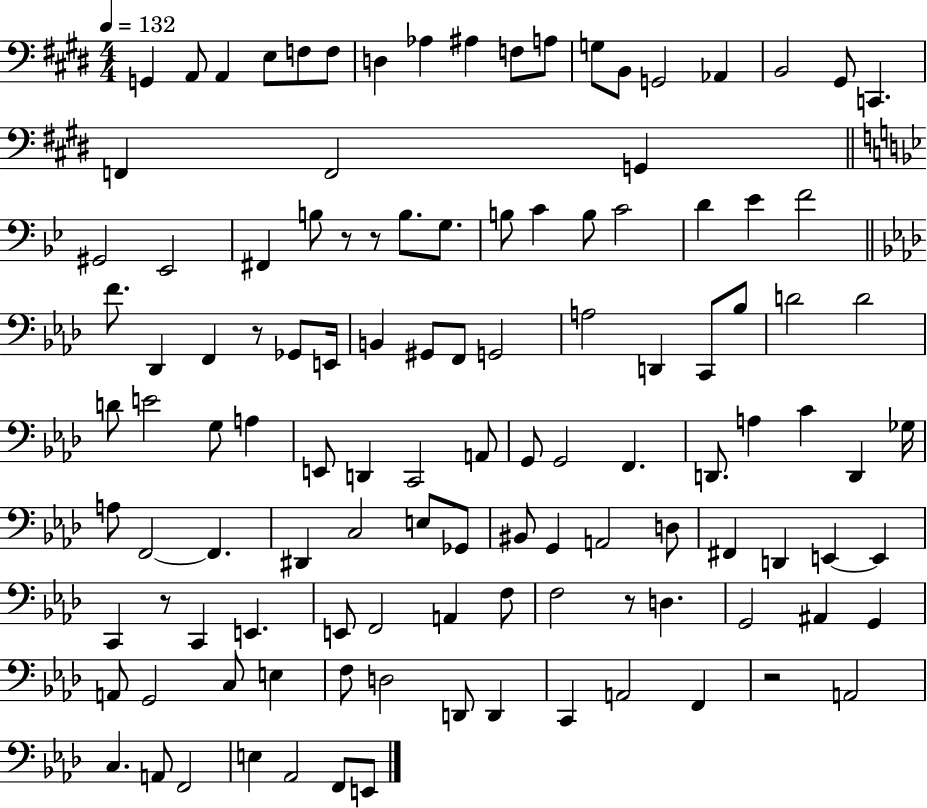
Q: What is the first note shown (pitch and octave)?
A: G2